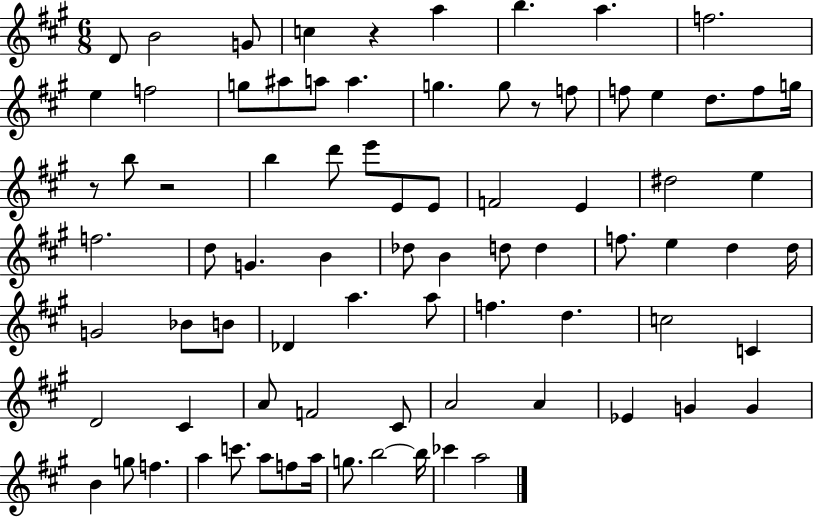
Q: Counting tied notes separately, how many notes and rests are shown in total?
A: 81